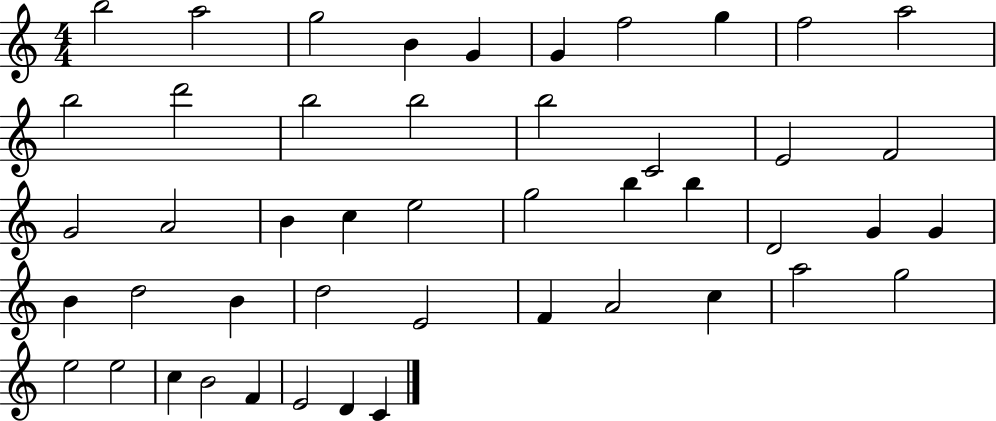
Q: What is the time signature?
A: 4/4